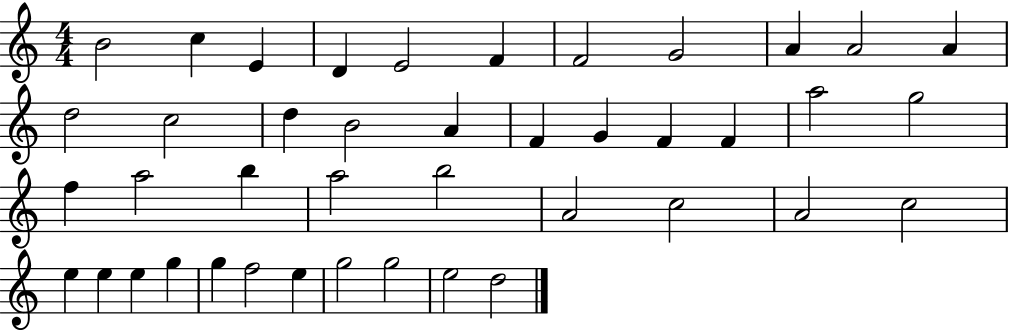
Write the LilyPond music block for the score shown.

{
  \clef treble
  \numericTimeSignature
  \time 4/4
  \key c \major
  b'2 c''4 e'4 | d'4 e'2 f'4 | f'2 g'2 | a'4 a'2 a'4 | \break d''2 c''2 | d''4 b'2 a'4 | f'4 g'4 f'4 f'4 | a''2 g''2 | \break f''4 a''2 b''4 | a''2 b''2 | a'2 c''2 | a'2 c''2 | \break e''4 e''4 e''4 g''4 | g''4 f''2 e''4 | g''2 g''2 | e''2 d''2 | \break \bar "|."
}